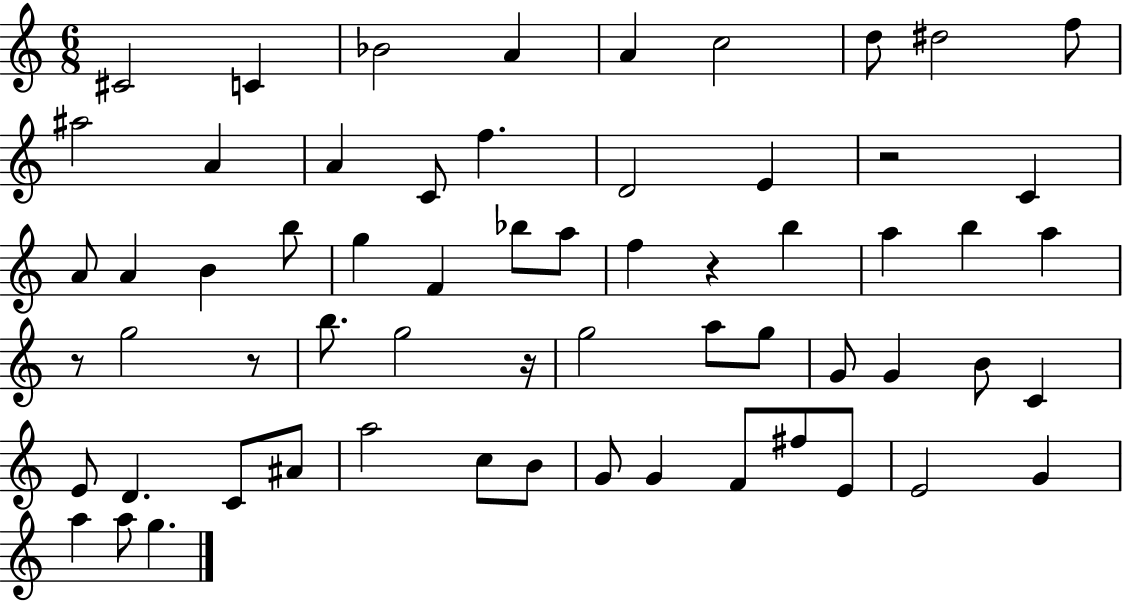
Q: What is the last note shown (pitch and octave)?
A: G5